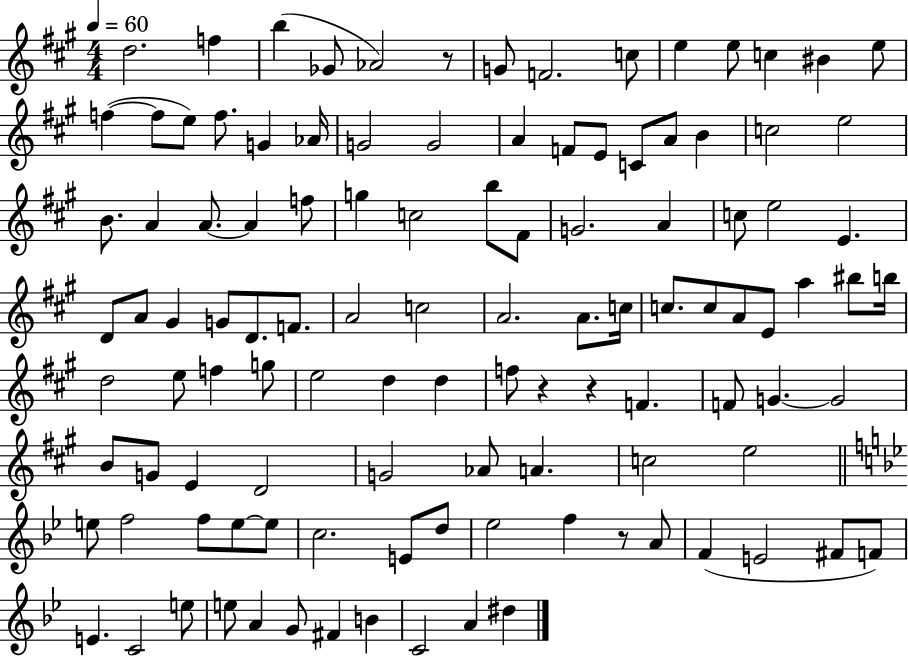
X:1
T:
M:4/4
L:1/8
Q:1/4=60
K:A
d6 =f2 | (b2 _G _A4) z | =G =F6 =c | e2 e =c2 ^B2 e |
(=f2- =f e) =f3/2 =G2 _A/2 | =G4 =G4 | A2 =F E =C A B2 | =c4 e4 |
B3/2 A2 A3/2- A2 =f | =g2 =c4 b F | =G6 A2 | =c e4 E3 |
D A G2 =G D3/2 =F3/2 | A4 =c4 | A6 A3/2 =c/2 | =c3/2 =c A E a2 ^b =b/2 |
d4 e =f2 =g | e4 d2 d2 | =f z2 z2 =F3 | =F =G3- =G4 |
B =G E2 D4 | =G4 _A =A3 | =c4 e4 ||
K:Gm
=e f4 f =e- =e | c6 =E d | e4 f2 z A | (F2 =E4 ^F =F) |
=E3 C4 =e | =e A2 G ^F2 =B2 | C4 A2 ^d2 |]